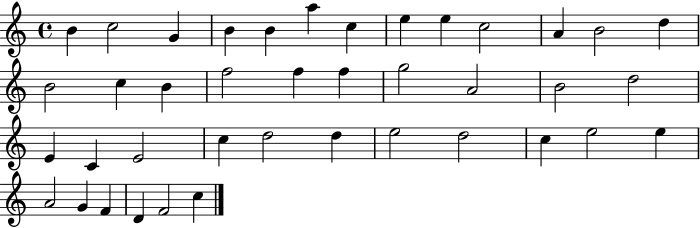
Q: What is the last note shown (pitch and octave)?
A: C5